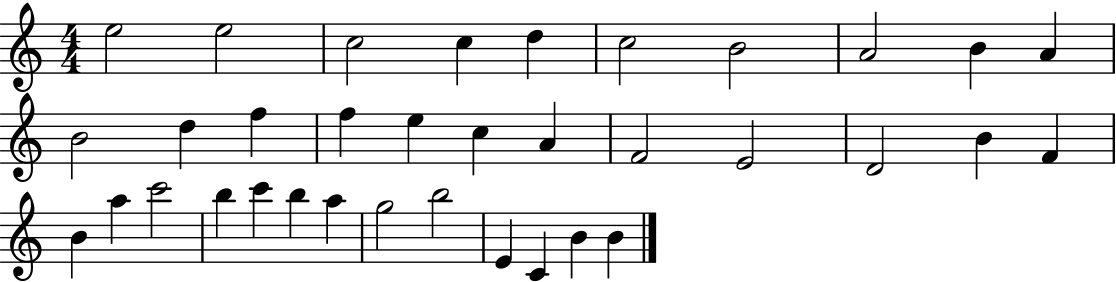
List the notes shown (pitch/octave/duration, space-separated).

E5/h E5/h C5/h C5/q D5/q C5/h B4/h A4/h B4/q A4/q B4/h D5/q F5/q F5/q E5/q C5/q A4/q F4/h E4/h D4/h B4/q F4/q B4/q A5/q C6/h B5/q C6/q B5/q A5/q G5/h B5/h E4/q C4/q B4/q B4/q